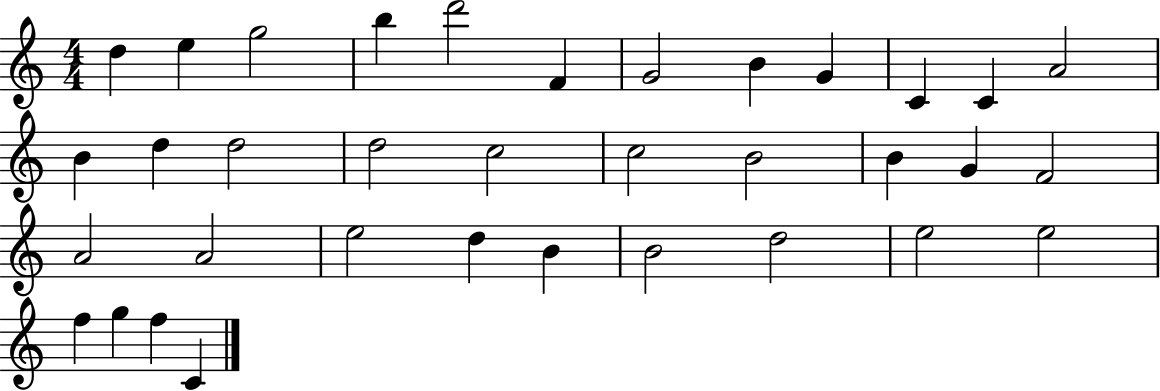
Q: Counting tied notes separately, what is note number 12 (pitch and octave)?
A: A4